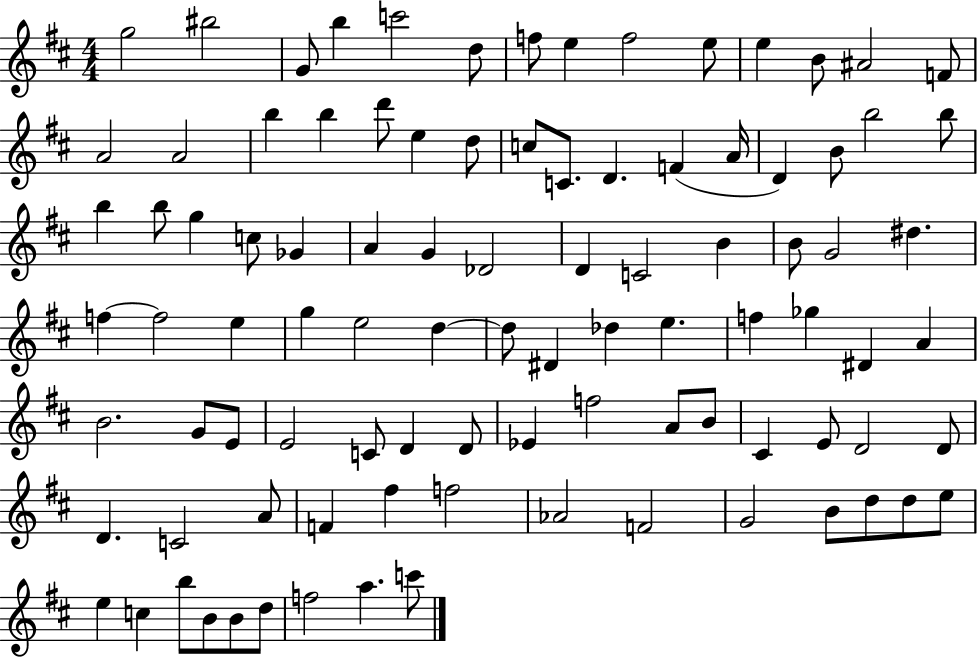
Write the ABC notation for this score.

X:1
T:
M:4/4
L:1/8
K:D
g4 ^b4 | G b2 =c'4 d | =f e2 =f4 e | e2 B ^A4 =F |
A4 A4 | b2 b2 d' e2 d | =c =C3/2 D3 (=F2 A/2 | D2) B b4 b |
b2 b g2 =c _G2 | A2 G2 _D4 | D2 =C4 B2 | B G4 ^d3 |
=f2- =f4 e2 | g2 e4 d2- | d ^D2 _d2 e3 | =f2 _g2 ^D2 A2 |
B6 G E | E4 =C D2 D | _E2 =f4 A B | C2 E D4 D |
D3 =C4 A | =F2 ^f2 =f4 | _A4 =F4 | G4 B d d e |
e2 =c2 b B B d | =f4 a3 =c' |]